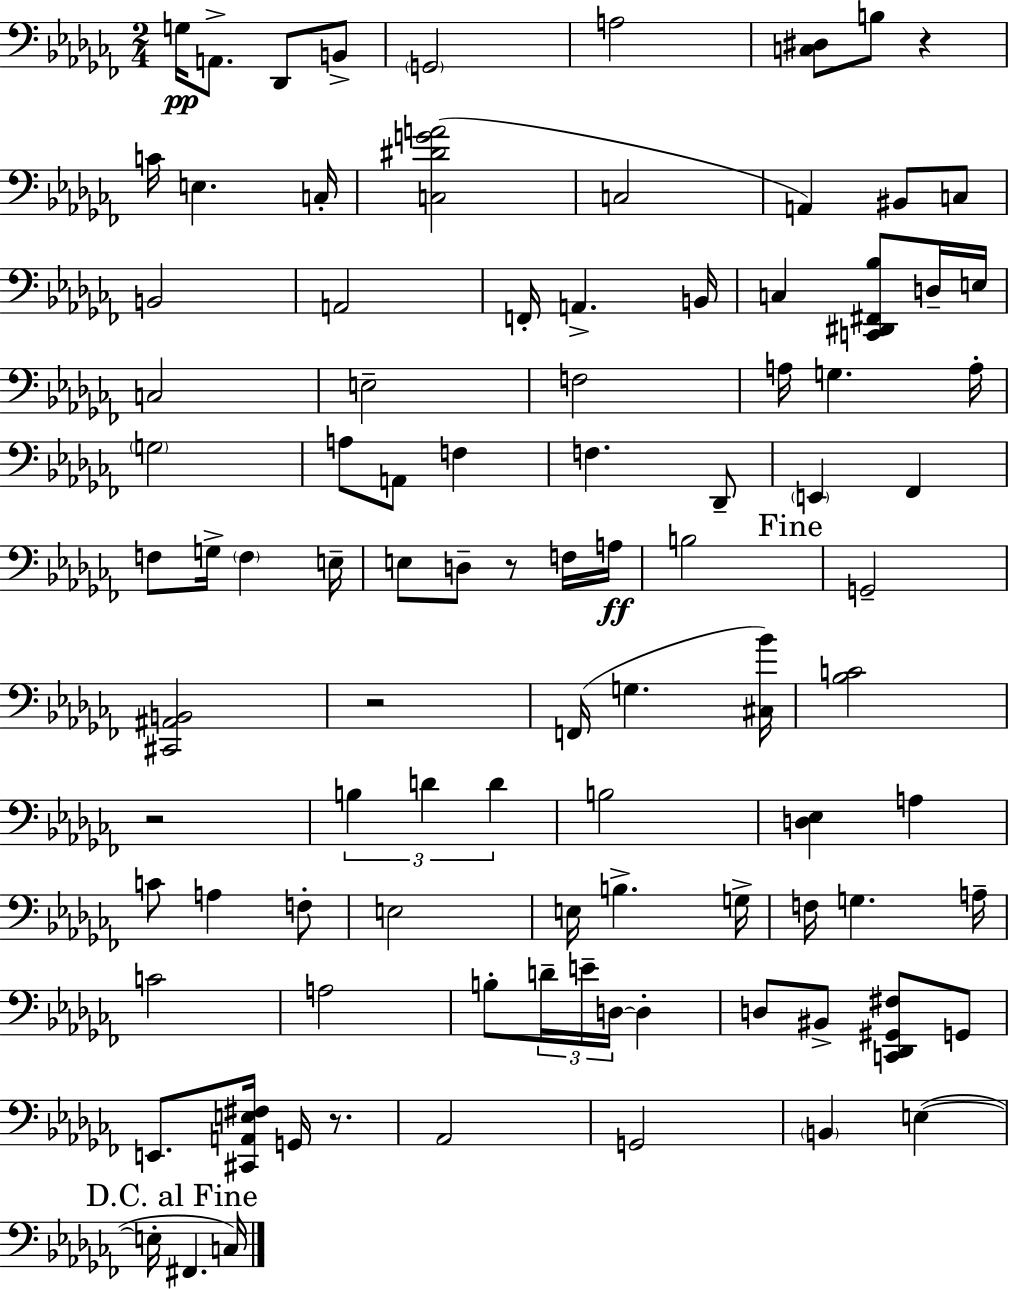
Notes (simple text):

G3/s A2/e. Db2/e B2/e G2/h A3/h [C3,D#3]/e B3/e R/q C4/s E3/q. C3/s [C3,D#4,G4,A4]/h C3/h A2/q B#2/e C3/e B2/h A2/h F2/s A2/q. B2/s C3/q [C2,D#2,F#2,Bb3]/e D3/s E3/s C3/h E3/h F3/h A3/s G3/q. A3/s G3/h A3/e A2/e F3/q F3/q. Db2/e E2/q Fb2/q F3/e G3/s F3/q E3/s E3/e D3/e R/e F3/s A3/s B3/h G2/h [C#2,A#2,B2]/h R/h F2/s G3/q. [C#3,Bb4]/s [Bb3,C4]/h R/h 3(B3/q D4/q D4/q) B3/h [D3,Eb3]/q A3/q C4/e A3/q F3/e E3/h E3/s B3/q. G3/s F3/s G3/q. A3/s C4/h A3/h B3/e 3(D4/s E4/s D3/s) D3/q D3/e B#2/e [C2,Db2,G#2,F#3]/e G2/e E2/e. [C#2,A2,E3,F#3]/s G2/s R/e. Ab2/h G2/h B2/q E3/q E3/s F#2/q. C3/s